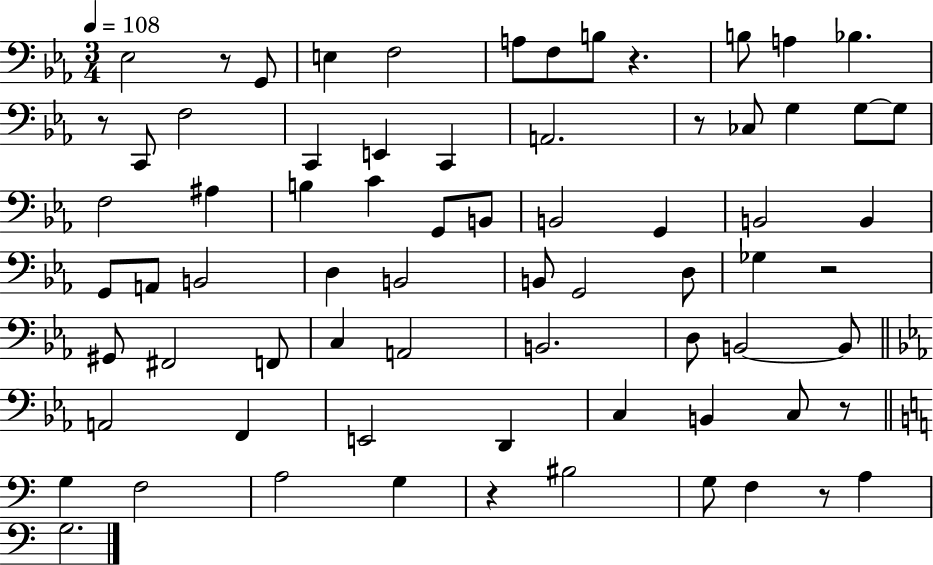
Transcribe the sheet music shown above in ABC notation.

X:1
T:
M:3/4
L:1/8
Q:1/4=108
K:Eb clef=bass
E,4 z G,, | =E,2 F,4 | =A, F, =B, z3 | =B, =A,2 _B,3 |
z C,, F,4 | C,,2 =E,,2 C,,2 | =A,,6 | z _C, G,2 G,- G, |
F,4 ^A,2 | =B,2 C2 G,, =B,, | =B,,4 G,,2 | =B,,4 =B,,2 |
G,, =A,, =B,,4 | D,2 =B,,4 | =B,, G,,4 D, | _G,2 z4 |
^G,, ^F,,4 =F,, | C,2 =A,,4 | =B,,6 | D, =B,,4- =B,, ||
K:Eb clef=bass
=A,,4 F,,2 | =E,,4 D,,2 | C,2 =B,,2 C, z ||
K:C clef=bass
G,2 F,4 | A,4 G,2 | z2 ^B,4 | G, F,2 z A,2 |
G,6 |]